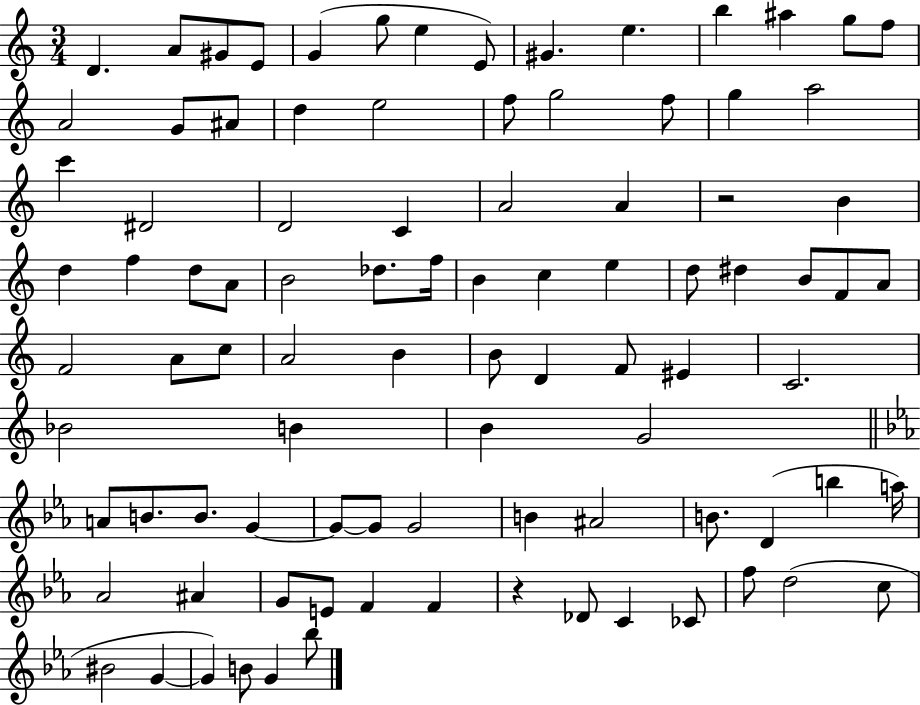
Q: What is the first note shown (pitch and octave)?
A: D4